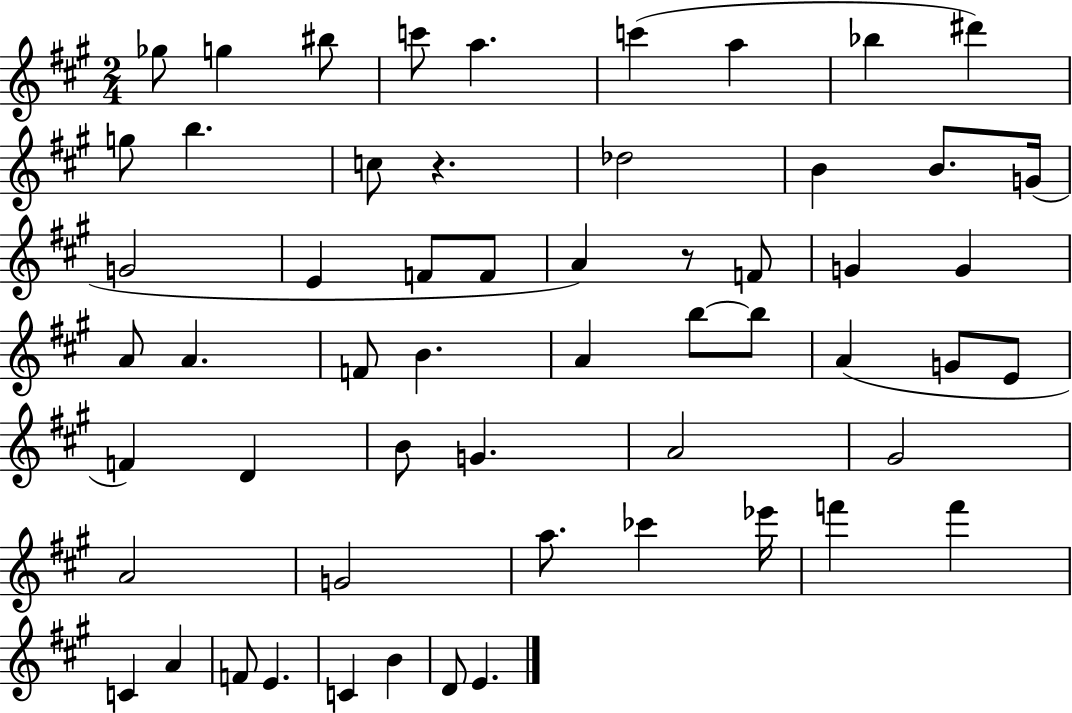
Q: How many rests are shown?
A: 2